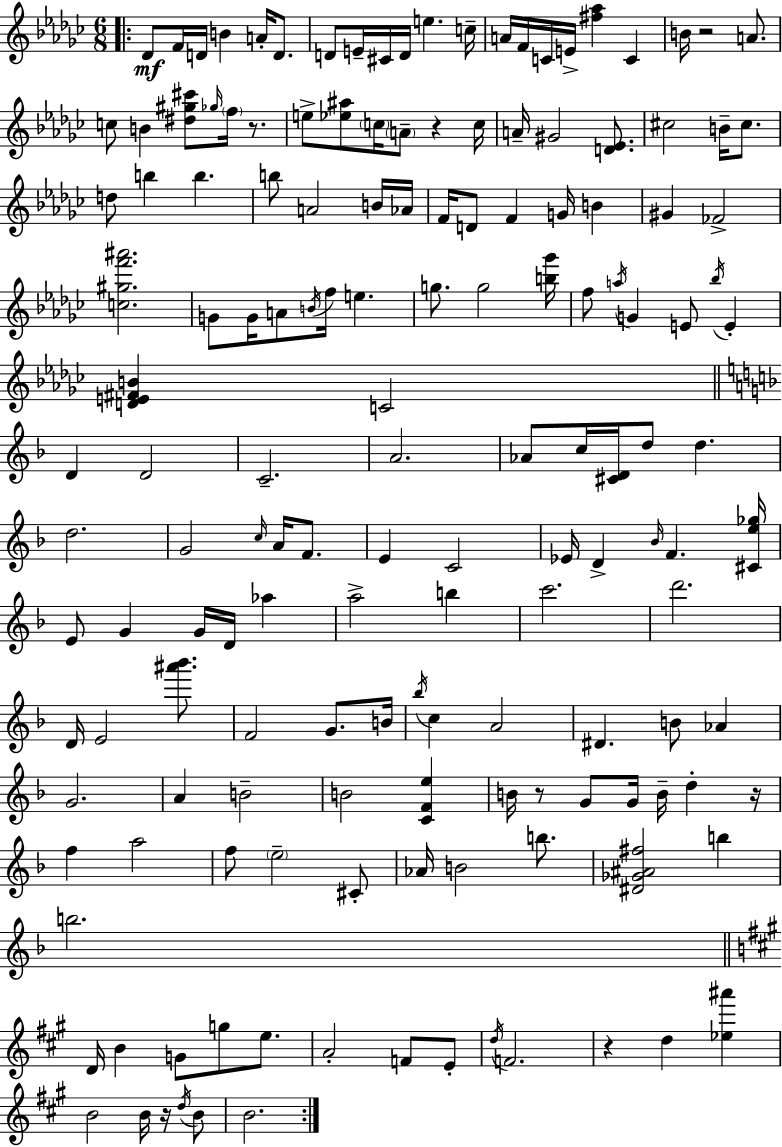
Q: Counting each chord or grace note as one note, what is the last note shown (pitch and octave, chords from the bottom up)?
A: B4